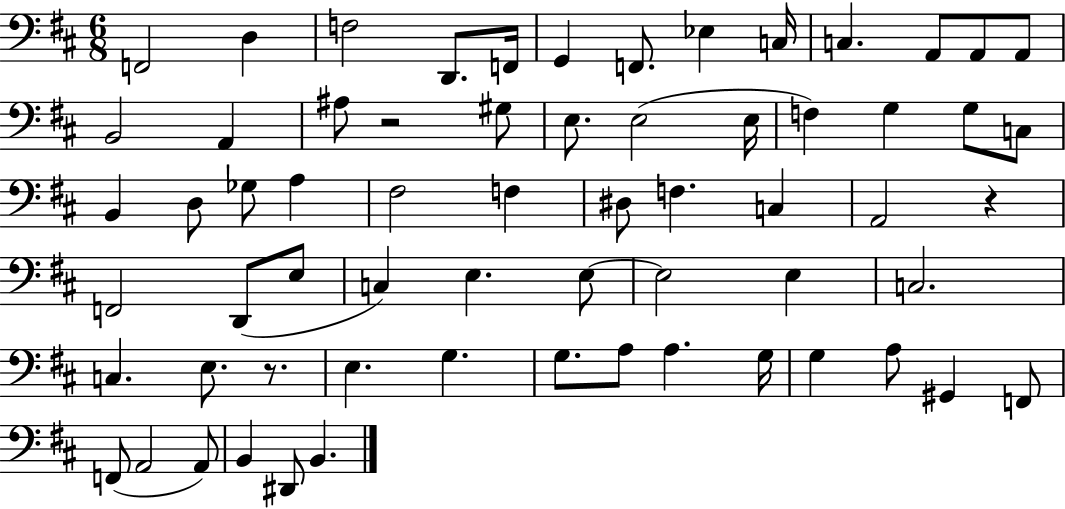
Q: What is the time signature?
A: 6/8